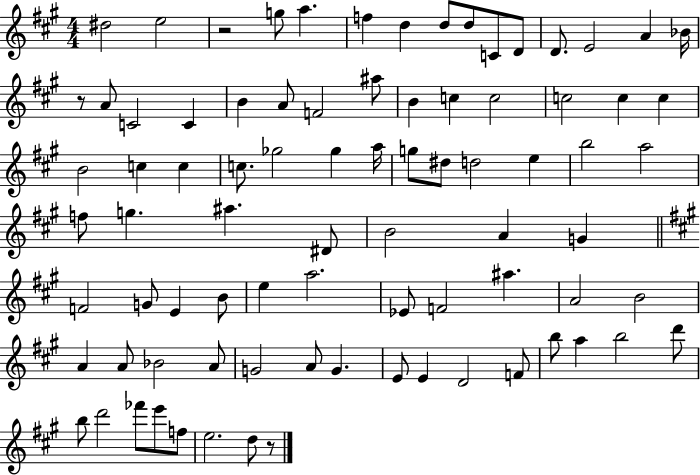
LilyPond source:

{
  \clef treble
  \numericTimeSignature
  \time 4/4
  \key a \major
  dis''2 e''2 | r2 g''8 a''4. | f''4 d''4 d''8 d''8 c'8 d'8 | d'8. e'2 a'4 bes'16 | \break r8 a'8 c'2 c'4 | b'4 a'8 f'2 ais''8 | b'4 c''4 c''2 | c''2 c''4 c''4 | \break b'2 c''4 c''4 | c''8. ges''2 ges''4 a''16 | g''8 dis''8 d''2 e''4 | b''2 a''2 | \break f''8 g''4. ais''4. dis'8 | b'2 a'4 g'4 | \bar "||" \break \key a \major f'2 g'8 e'4 b'8 | e''4 a''2. | ees'8 f'2 ais''4. | a'2 b'2 | \break a'4 a'8 bes'2 a'8 | g'2 a'8 g'4. | e'8 e'4 d'2 f'8 | b''8 a''4 b''2 d'''8 | \break b''8 d'''2 fes'''8 e'''8 f''8 | e''2. d''8 r8 | \bar "|."
}